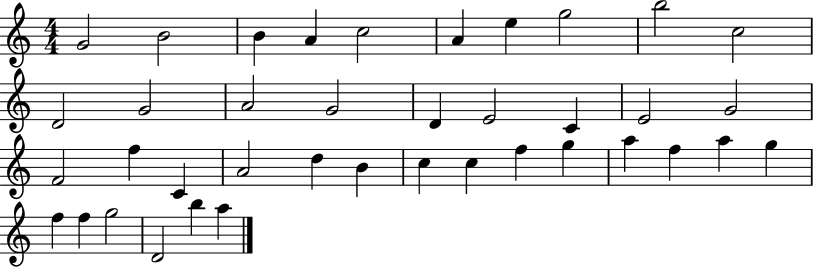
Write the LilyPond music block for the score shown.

{
  \clef treble
  \numericTimeSignature
  \time 4/4
  \key c \major
  g'2 b'2 | b'4 a'4 c''2 | a'4 e''4 g''2 | b''2 c''2 | \break d'2 g'2 | a'2 g'2 | d'4 e'2 c'4 | e'2 g'2 | \break f'2 f''4 c'4 | a'2 d''4 b'4 | c''4 c''4 f''4 g''4 | a''4 f''4 a''4 g''4 | \break f''4 f''4 g''2 | d'2 b''4 a''4 | \bar "|."
}